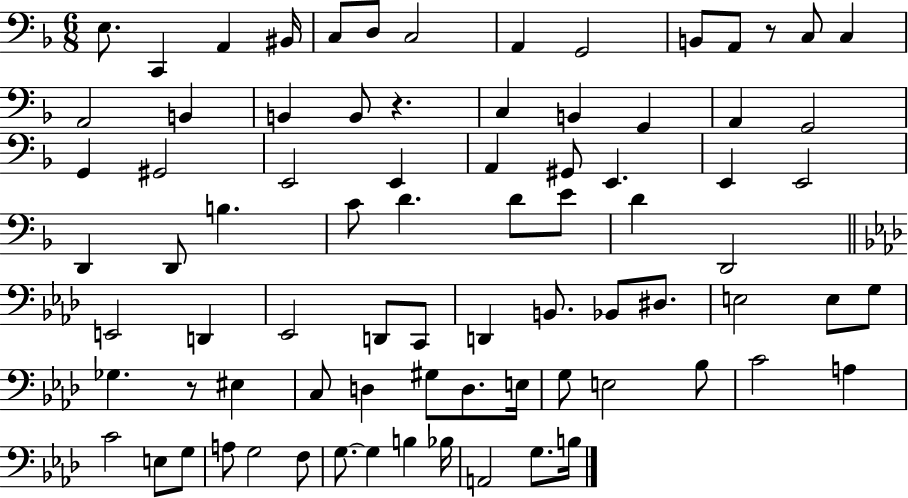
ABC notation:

X:1
T:
M:6/8
L:1/8
K:F clef=bass
E,3/2 C,,2 A,,2 ^B,,/2 | C, D, C,4 | A,,2 G,,4 | =B,, A,, z C, C,2 |
A,,4 =B,,2 | =B,,2 =B,, z3 | C,2 =B,,2 G,,2 | A,,2 G,,4 |
G,,2 ^G,,4 | E,,4 E,,2 | A,,2 ^G,, E,,3 | E,,2 E,,4 |
D,,2 D,, =B,3 | C D3 D E | D2 D,,4 ||
K:Ab clef=bass
=E,,4 =D,,2 | E,,4 =D,, C,, | =D,,2 =B,,3/2 _B,, ^D,3/2 | =E,4 =E, G, |
_G,3 z ^E,2 | C, =D,2 ^G, =D,3/2 =E,/2 | G, =E,4 B, | C4 =A,2 |
C4 =E, G, | =A, G,4 F, | G,3/2- G,2 =B,2 _B,/2 | =A,,4 G,3/2 =B,/2 |]